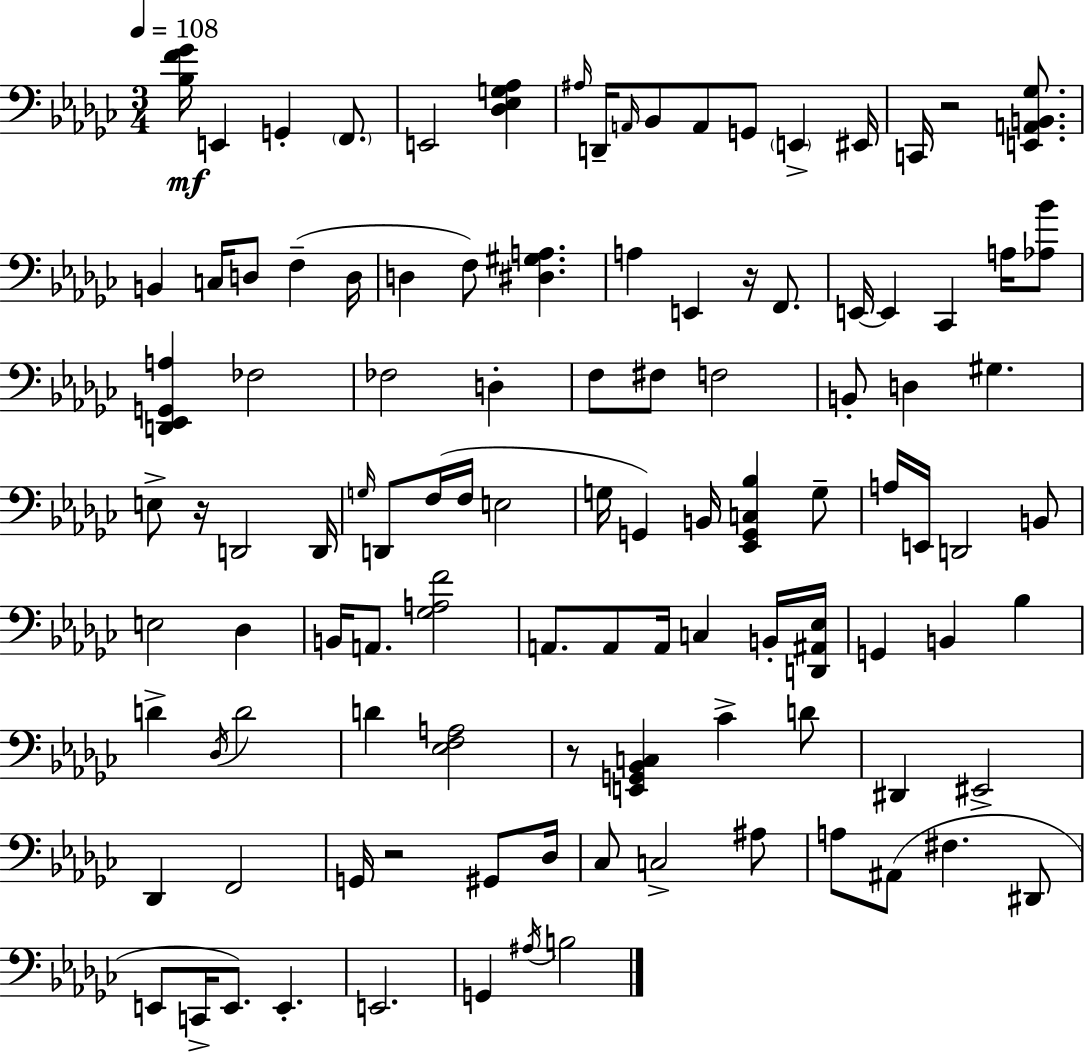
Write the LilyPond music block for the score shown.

{
  \clef bass
  \numericTimeSignature
  \time 3/4
  \key ees \minor
  \tempo 4 = 108
  <bes f' ges'>16\mf e,4 g,4-. \parenthesize f,8. | e,2 <des ees g aes>4 | \grace { ais16 } d,16-- \grace { a,16 } bes,8 a,8 g,8 \parenthesize e,4-> eis,16 | c,16 r2 <e, a, b, ges>8. | \break b,4 c16 d8 f4--( d16 | d4 f8) <dis gis a>4. | a4 e,4 r16 f,8. | e,16~ e,4 ces,4 a16 <aes bes'>8 | \break <d, ees, g, a>4 fes2 | fes2 d4-. | f8 fis8 f2 | b,8-. d4 gis4. | \break e8-> r16 d,2 d,16 | \grace { g16 } d,8 f16( f16 e2 | g16 g,4) b,16 <ees, g, c bes>4 g8-- | a16 e,16 d,2 b,8 | \break e2 des4 | b,16 a,8. <ges a f'>2 | a,8. a,8 a,16 c4 b,16-. <d, ais, ees>16 | g,4 b,4 bes4 | \break d'4-> \acciaccatura { des16 } d'2 | d'4 <ees f a>2 | r8 <e, g, bes, c>4 ces'4-> d'8 | dis,4 eis,2-> | \break des,4 f,2 | g,16 r2 gis,8 des16 | ces8 c2-> ais8 | a8 ais,8( fis4. dis,8 | \break e,8 c,16-> e,8.) e,4.-. | e,2. | g,4 \acciaccatura { ais16 } b2 | \bar "|."
}